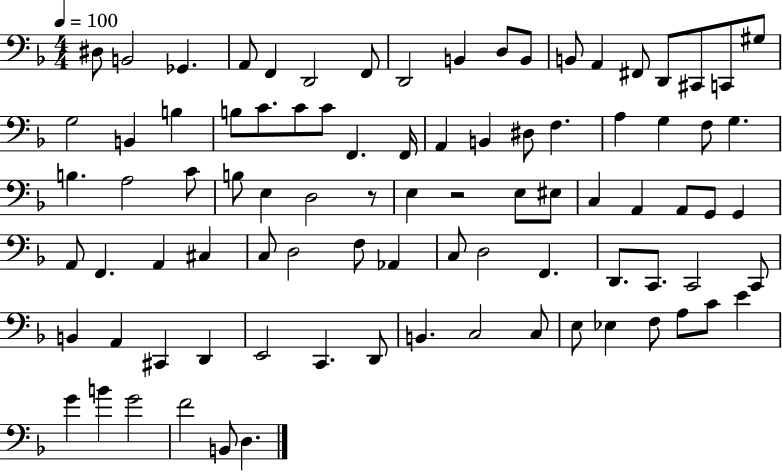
D#3/e B2/h Gb2/q. A2/e F2/q D2/h F2/e D2/h B2/q D3/e B2/e B2/e A2/q F#2/e D2/e C#2/e C2/e G#3/e G3/h B2/q B3/q B3/e C4/e. C4/e C4/e F2/q. F2/s A2/q B2/q D#3/e F3/q. A3/q G3/q F3/e G3/q. B3/q. A3/h C4/e B3/e E3/q D3/h R/e E3/q R/h E3/e E#3/e C3/q A2/q A2/e G2/e G2/q A2/e F2/q. A2/q C#3/q C3/e D3/h F3/e Ab2/q C3/e D3/h F2/q. D2/e. C2/e. C2/h C2/e B2/q A2/q C#2/q D2/q E2/h C2/q. D2/e B2/q. C3/h C3/e E3/e Eb3/q F3/e A3/e C4/e E4/q G4/q B4/q G4/h F4/h B2/e D3/q.